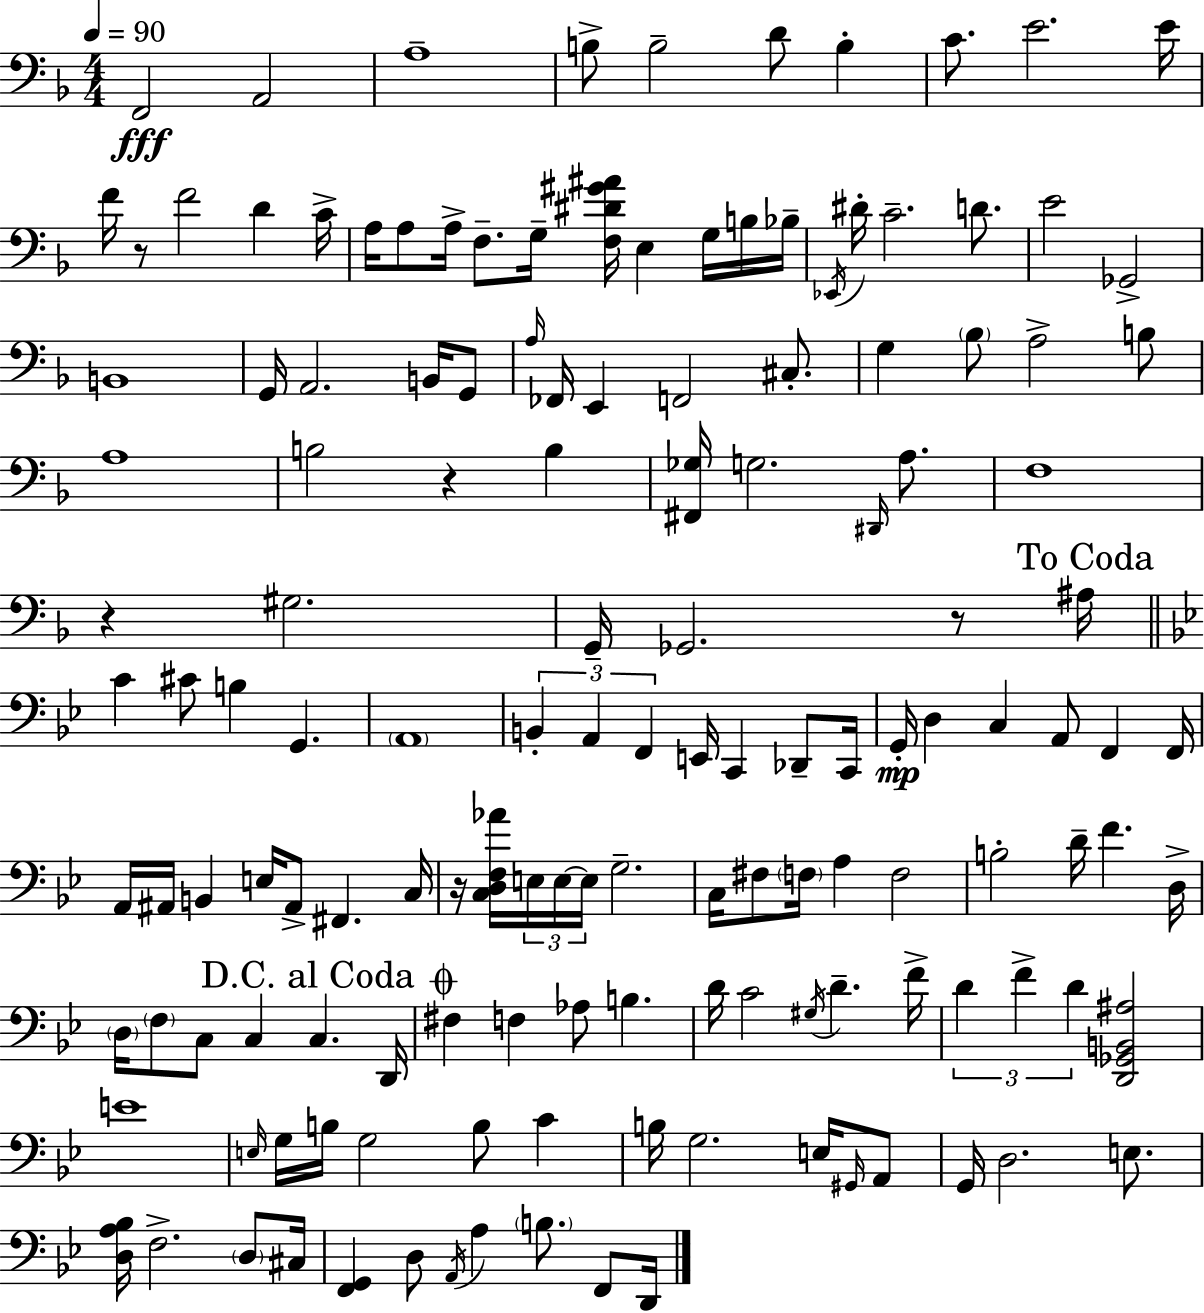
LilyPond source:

{
  \clef bass
  \numericTimeSignature
  \time 4/4
  \key d \minor
  \tempo 4 = 90
  f,2\fff a,2 | a1-- | b8-> b2-- d'8 b4-. | c'8. e'2. e'16 | \break f'16 r8 f'2 d'4 c'16-> | a16 a8 a16-> f8.-- g16-- <f dis' gis' ais'>16 e4 g16 b16 bes16-- | \acciaccatura { ees,16 } dis'16-. c'2.-- d'8. | e'2 ges,2-> | \break b,1 | g,16 a,2. b,16 g,8 | \grace { a16 } fes,16 e,4 f,2 cis8.-. | g4 \parenthesize bes8 a2-> b8 | \break a1 | b2 r4 b4 | <fis, ges>16 g2. \grace { dis,16 } a8. | f1 | \break r4 gis2. | g,16-- ges,2. r8 ais16 | \once \override Score.RehearsalMark.break-visibility = #begin-of-line-invisible \once \override Score.RehearsalMark.self-alignment-X = #RIGHT \mark "To Coda" \bar "||" \break \key bes \major c'4 cis'8 b4 g,4. | \parenthesize a,1 | \tuplet 3/2 { b,4-. a,4 f,4 } e,16 c,4 des,8-- c,16 | g,16-.\mp d4 c4 a,8 f,4 f,16 | \break a,16 ais,16 b,4 e16 ais,8-> fis,4. c16 | r16 <c d f aes'>16 \tuplet 3/2 { e16 e16~ e16 } g2.-- | c16 fis8 \parenthesize f16 a4 f2 | b2-. d'16-- f'4. d16-> | \break \parenthesize d16 \parenthesize f8 c8 c4 c4. d,16 | \once \override Score.RehearsalMark.break-visibility = #begin-of-line-invisible \once \override Score.RehearsalMark.self-alignment-X = #RIGHT \mark "D.C. al Coda" <>^\markup { \musicglyph "scripts.coda" } fis4 f4 aes8 b4. | d'16 c'2 \acciaccatura { gis16 } d'4.-- f'16-> | \tuplet 3/2 { d'4 f'4-> d'4 } <d, ges, b, ais>2 | \break e'1 | \grace { e16 } g16 b16 g2 b8 c'4 | b16 g2. e16 \grace { gis,16 } a,8 | g,16 d2. e8. | \break <d a bes>16 f2.-> \parenthesize d8 cis16 | <f, g,>4 d8 \acciaccatura { a,16 } a4 \parenthesize b8. f,8 d,16 | \bar "|."
}